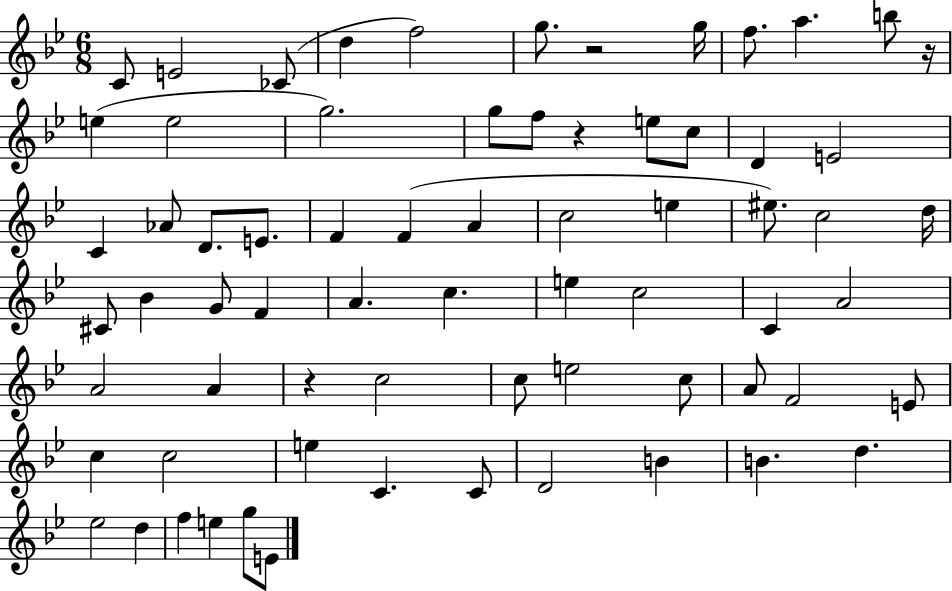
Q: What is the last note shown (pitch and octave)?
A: E4